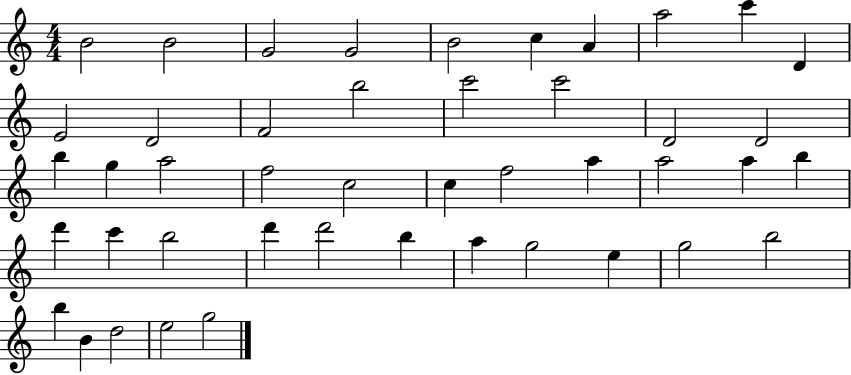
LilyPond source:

{
  \clef treble
  \numericTimeSignature
  \time 4/4
  \key c \major
  b'2 b'2 | g'2 g'2 | b'2 c''4 a'4 | a''2 c'''4 d'4 | \break e'2 d'2 | f'2 b''2 | c'''2 c'''2 | d'2 d'2 | \break b''4 g''4 a''2 | f''2 c''2 | c''4 f''2 a''4 | a''2 a''4 b''4 | \break d'''4 c'''4 b''2 | d'''4 d'''2 b''4 | a''4 g''2 e''4 | g''2 b''2 | \break b''4 b'4 d''2 | e''2 g''2 | \bar "|."
}